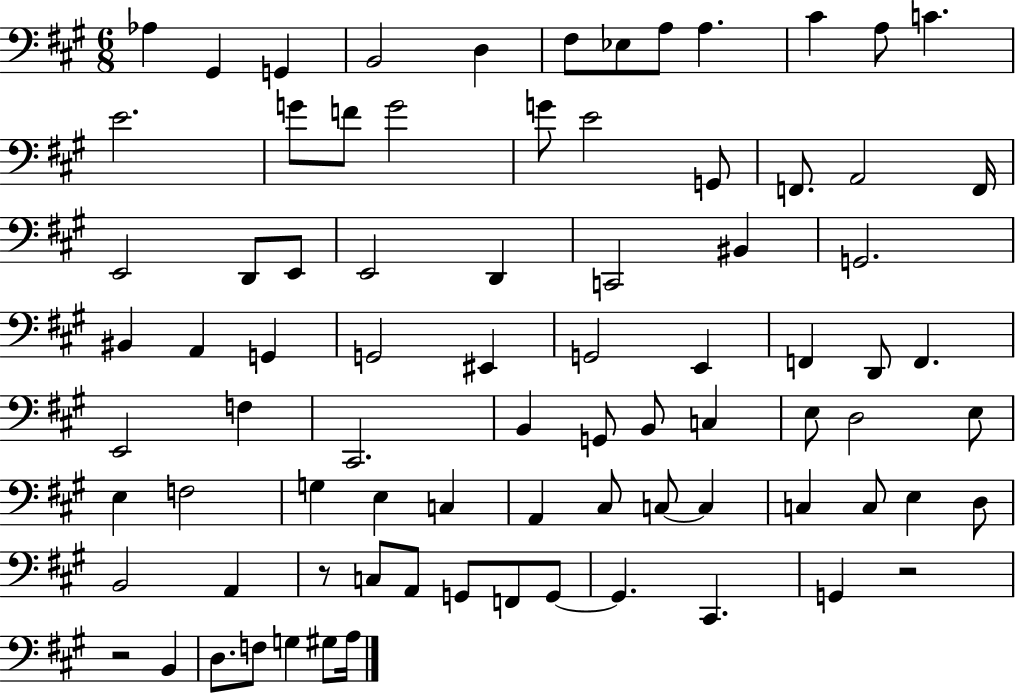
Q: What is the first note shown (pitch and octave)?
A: Ab3